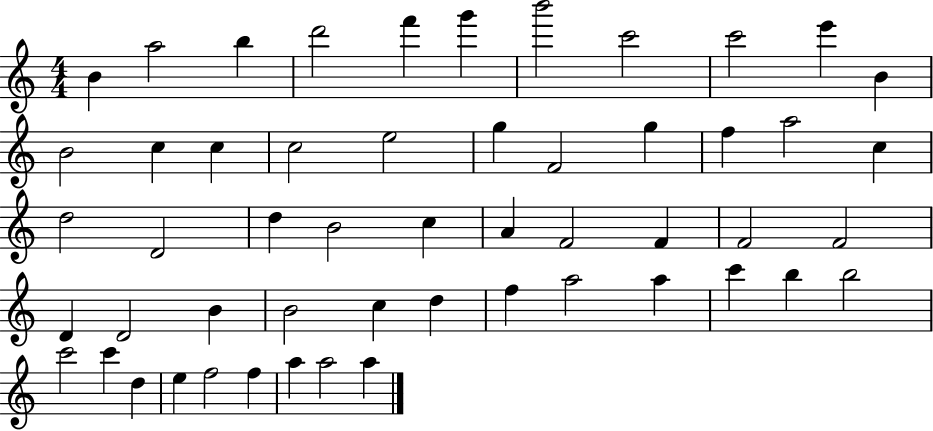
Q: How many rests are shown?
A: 0